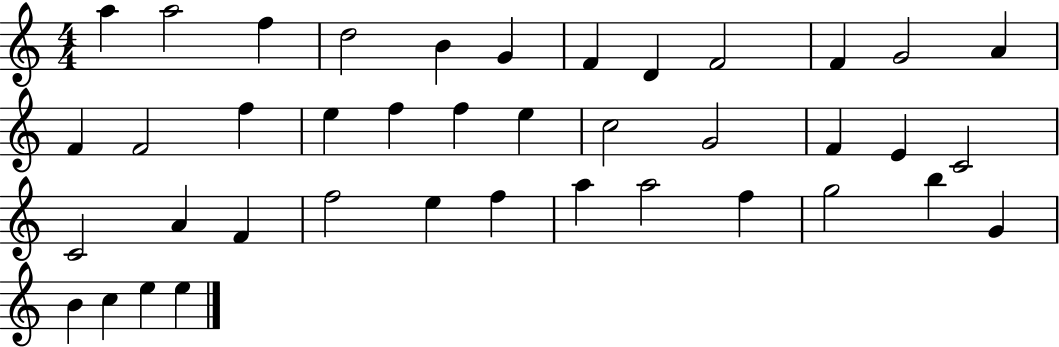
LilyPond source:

{
  \clef treble
  \numericTimeSignature
  \time 4/4
  \key c \major
  a''4 a''2 f''4 | d''2 b'4 g'4 | f'4 d'4 f'2 | f'4 g'2 a'4 | \break f'4 f'2 f''4 | e''4 f''4 f''4 e''4 | c''2 g'2 | f'4 e'4 c'2 | \break c'2 a'4 f'4 | f''2 e''4 f''4 | a''4 a''2 f''4 | g''2 b''4 g'4 | \break b'4 c''4 e''4 e''4 | \bar "|."
}